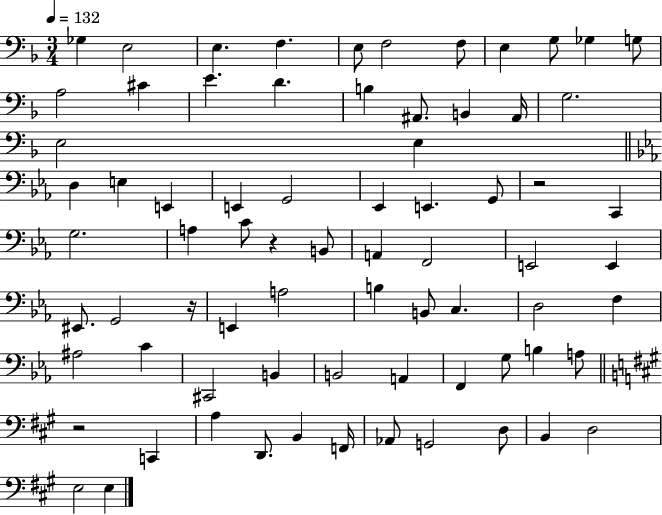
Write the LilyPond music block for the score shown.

{
  \clef bass
  \numericTimeSignature
  \time 3/4
  \key f \major
  \tempo 4 = 132
  ges4 e2 | e4. f4. | e8 f2 f8 | e4 g8 ges4 g8 | \break a2 cis'4 | e'4. d'4. | b4 ais,8. b,4 ais,16 | g2. | \break e2 e4 | \bar "||" \break \key ees \major d4 e4 e,4 | e,4 g,2 | ees,4 e,4. g,8 | r2 c,4 | \break g2. | a4 c'8 r4 b,8 | a,4 f,2 | e,2 e,4 | \break eis,8. g,2 r16 | e,4 a2 | b4 b,8 c4. | d2 f4 | \break ais2 c'4 | cis,2 b,4 | b,2 a,4 | f,4 g8 b4 a8 | \break \bar "||" \break \key a \major r2 c,4 | a4 d,8. b,4 f,16 | aes,8 g,2 d8 | b,4 d2 | \break e2 e4 | \bar "|."
}